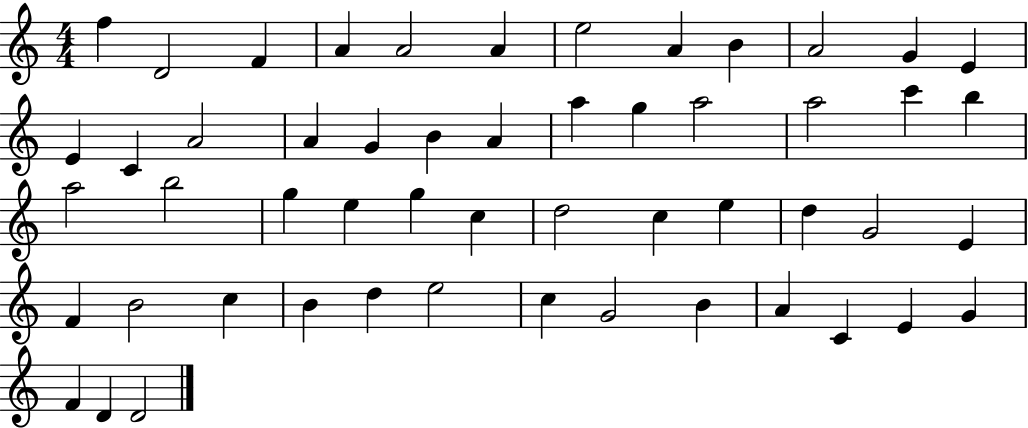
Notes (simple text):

F5/q D4/h F4/q A4/q A4/h A4/q E5/h A4/q B4/q A4/h G4/q E4/q E4/q C4/q A4/h A4/q G4/q B4/q A4/q A5/q G5/q A5/h A5/h C6/q B5/q A5/h B5/h G5/q E5/q G5/q C5/q D5/h C5/q E5/q D5/q G4/h E4/q F4/q B4/h C5/q B4/q D5/q E5/h C5/q G4/h B4/q A4/q C4/q E4/q G4/q F4/q D4/q D4/h